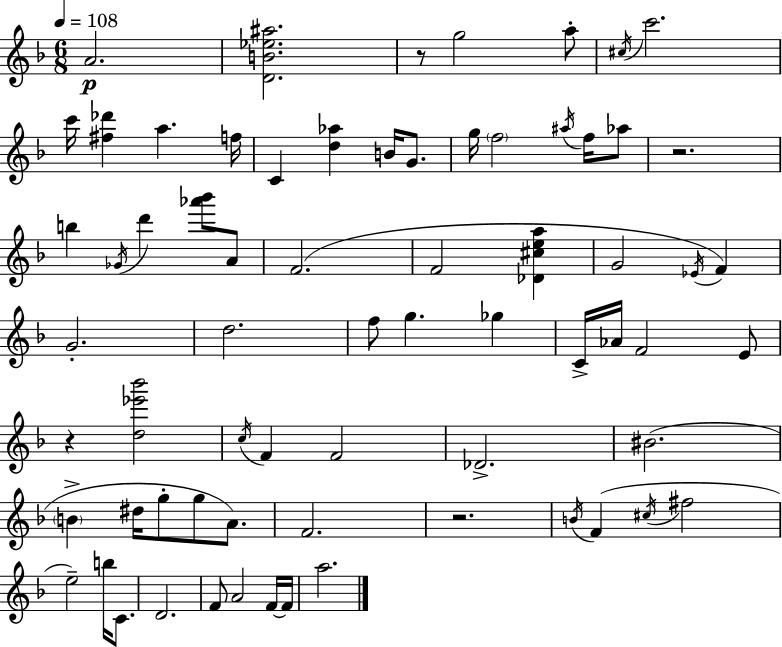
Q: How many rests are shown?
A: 4